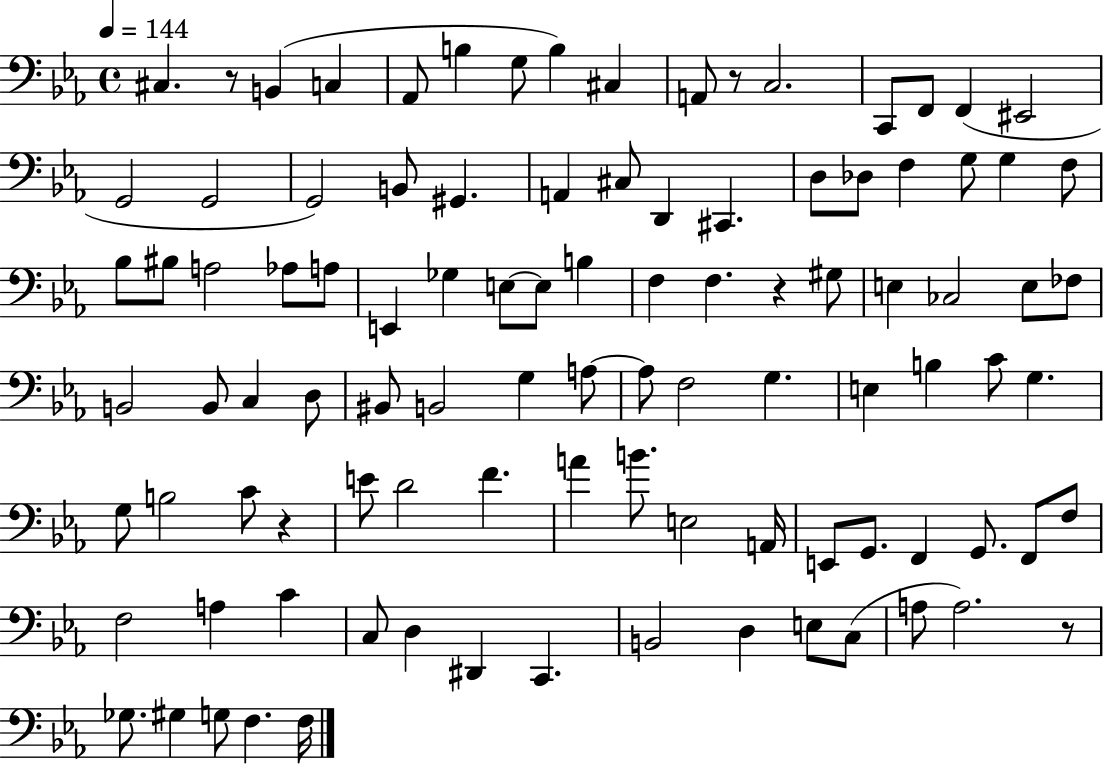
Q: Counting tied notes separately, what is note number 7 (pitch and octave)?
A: B3